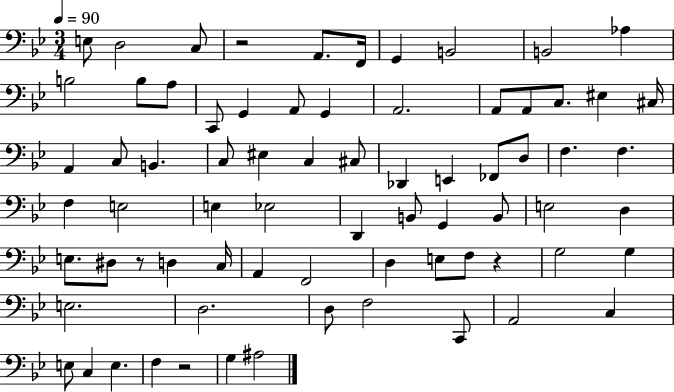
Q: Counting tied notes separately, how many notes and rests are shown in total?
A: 73